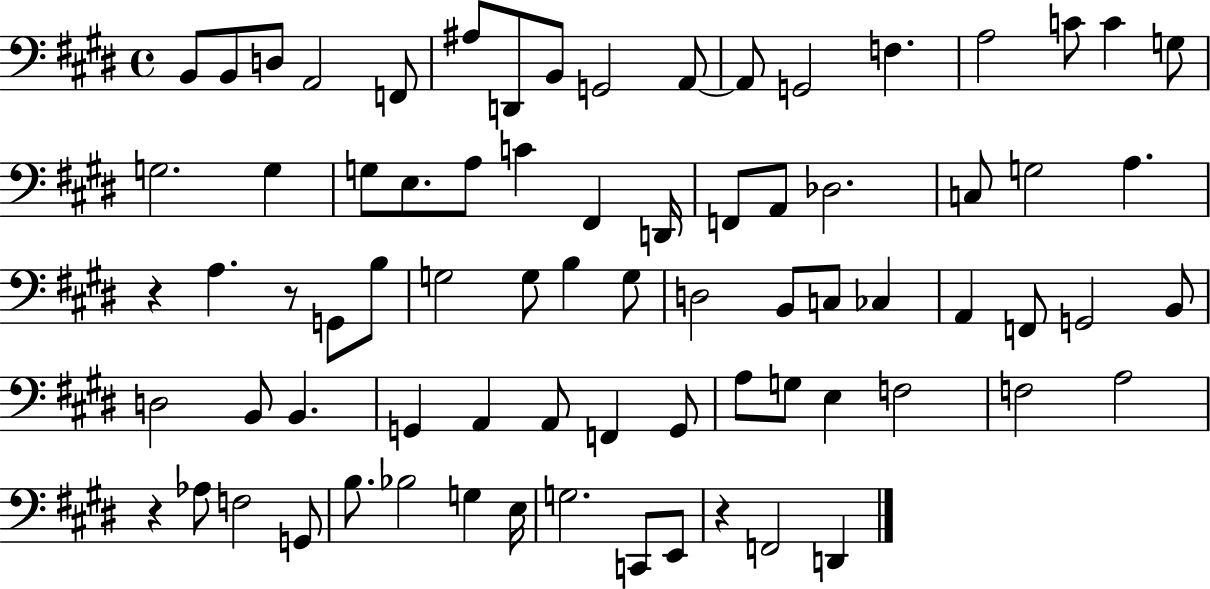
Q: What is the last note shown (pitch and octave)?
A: D2